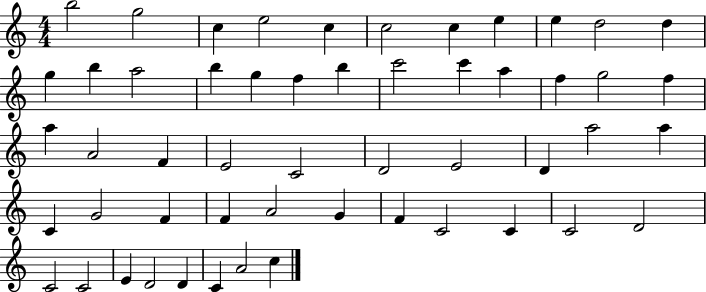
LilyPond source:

{
  \clef treble
  \numericTimeSignature
  \time 4/4
  \key c \major
  b''2 g''2 | c''4 e''2 c''4 | c''2 c''4 e''4 | e''4 d''2 d''4 | \break g''4 b''4 a''2 | b''4 g''4 f''4 b''4 | c'''2 c'''4 a''4 | f''4 g''2 f''4 | \break a''4 a'2 f'4 | e'2 c'2 | d'2 e'2 | d'4 a''2 a''4 | \break c'4 g'2 f'4 | f'4 a'2 g'4 | f'4 c'2 c'4 | c'2 d'2 | \break c'2 c'2 | e'4 d'2 d'4 | c'4 a'2 c''4 | \bar "|."
}